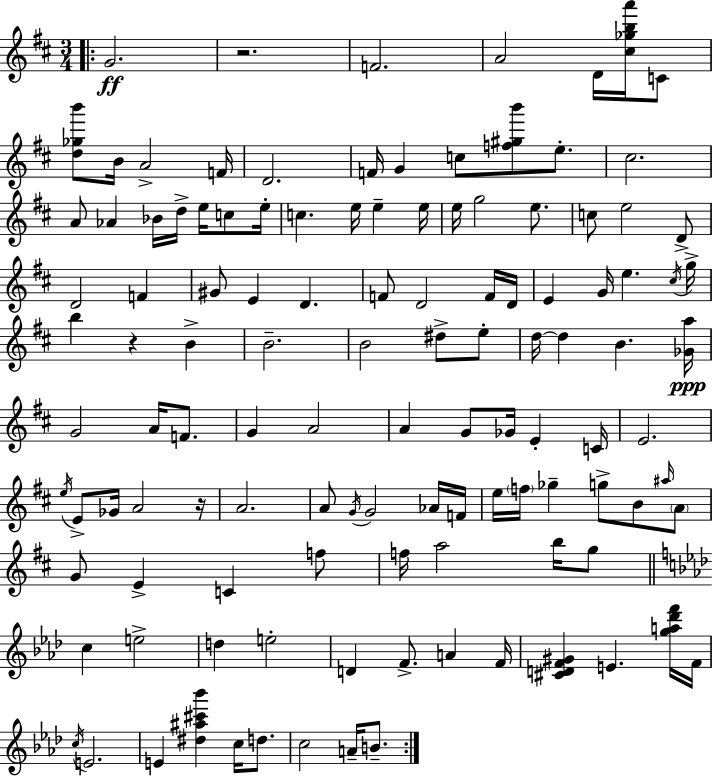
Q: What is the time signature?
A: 3/4